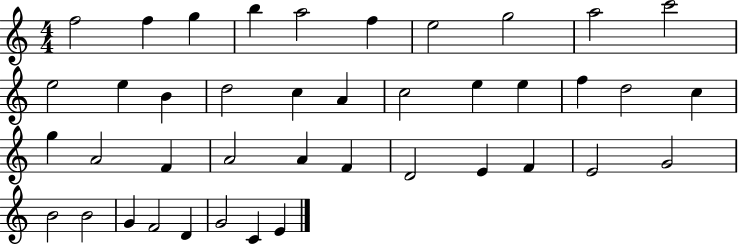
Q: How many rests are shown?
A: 0